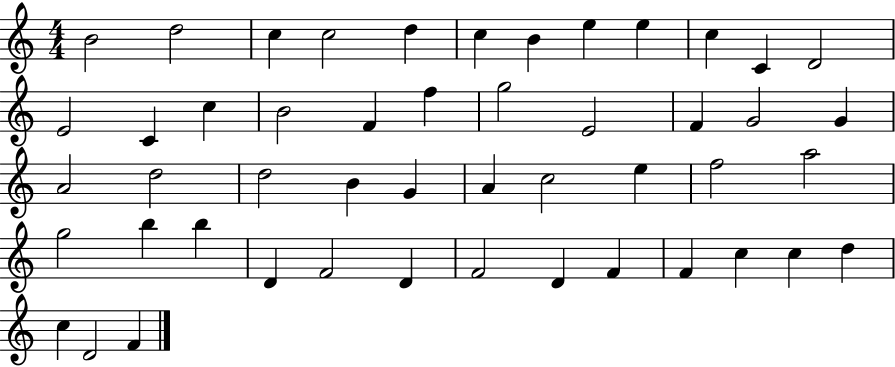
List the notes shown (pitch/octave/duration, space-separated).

B4/h D5/h C5/q C5/h D5/q C5/q B4/q E5/q E5/q C5/q C4/q D4/h E4/h C4/q C5/q B4/h F4/q F5/q G5/h E4/h F4/q G4/h G4/q A4/h D5/h D5/h B4/q G4/q A4/q C5/h E5/q F5/h A5/h G5/h B5/q B5/q D4/q F4/h D4/q F4/h D4/q F4/q F4/q C5/q C5/q D5/q C5/q D4/h F4/q